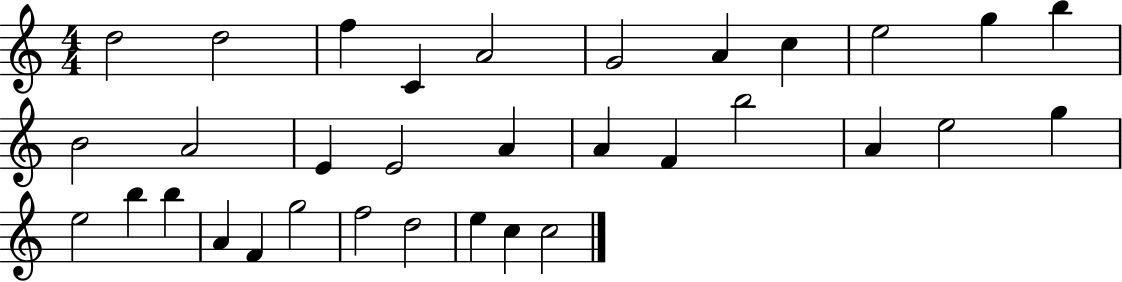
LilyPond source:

{
  \clef treble
  \numericTimeSignature
  \time 4/4
  \key c \major
  d''2 d''2 | f''4 c'4 a'2 | g'2 a'4 c''4 | e''2 g''4 b''4 | \break b'2 a'2 | e'4 e'2 a'4 | a'4 f'4 b''2 | a'4 e''2 g''4 | \break e''2 b''4 b''4 | a'4 f'4 g''2 | f''2 d''2 | e''4 c''4 c''2 | \break \bar "|."
}